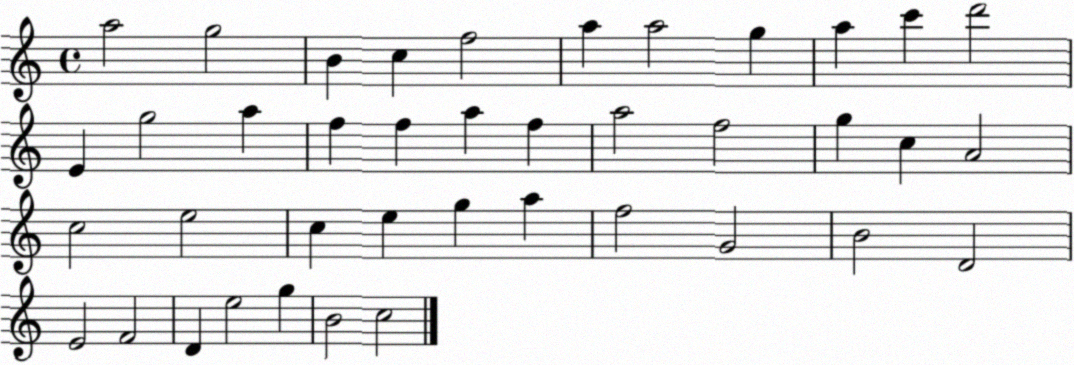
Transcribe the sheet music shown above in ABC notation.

X:1
T:
M:C
L:1/8
K:C
a4 g4 | B2 c2 f4 | a2 a4 g2 | a2 c'2 d'4 |
E2 g4 a2 | f2 f2 a2 f2 | a4 f4 | g2 c2 A4 |
c4 e4 | c2 e2 g2 a2 | f4 G4 | B4 D4 |
E4 F4 | D2 e4 g2 | B4 c4 |]